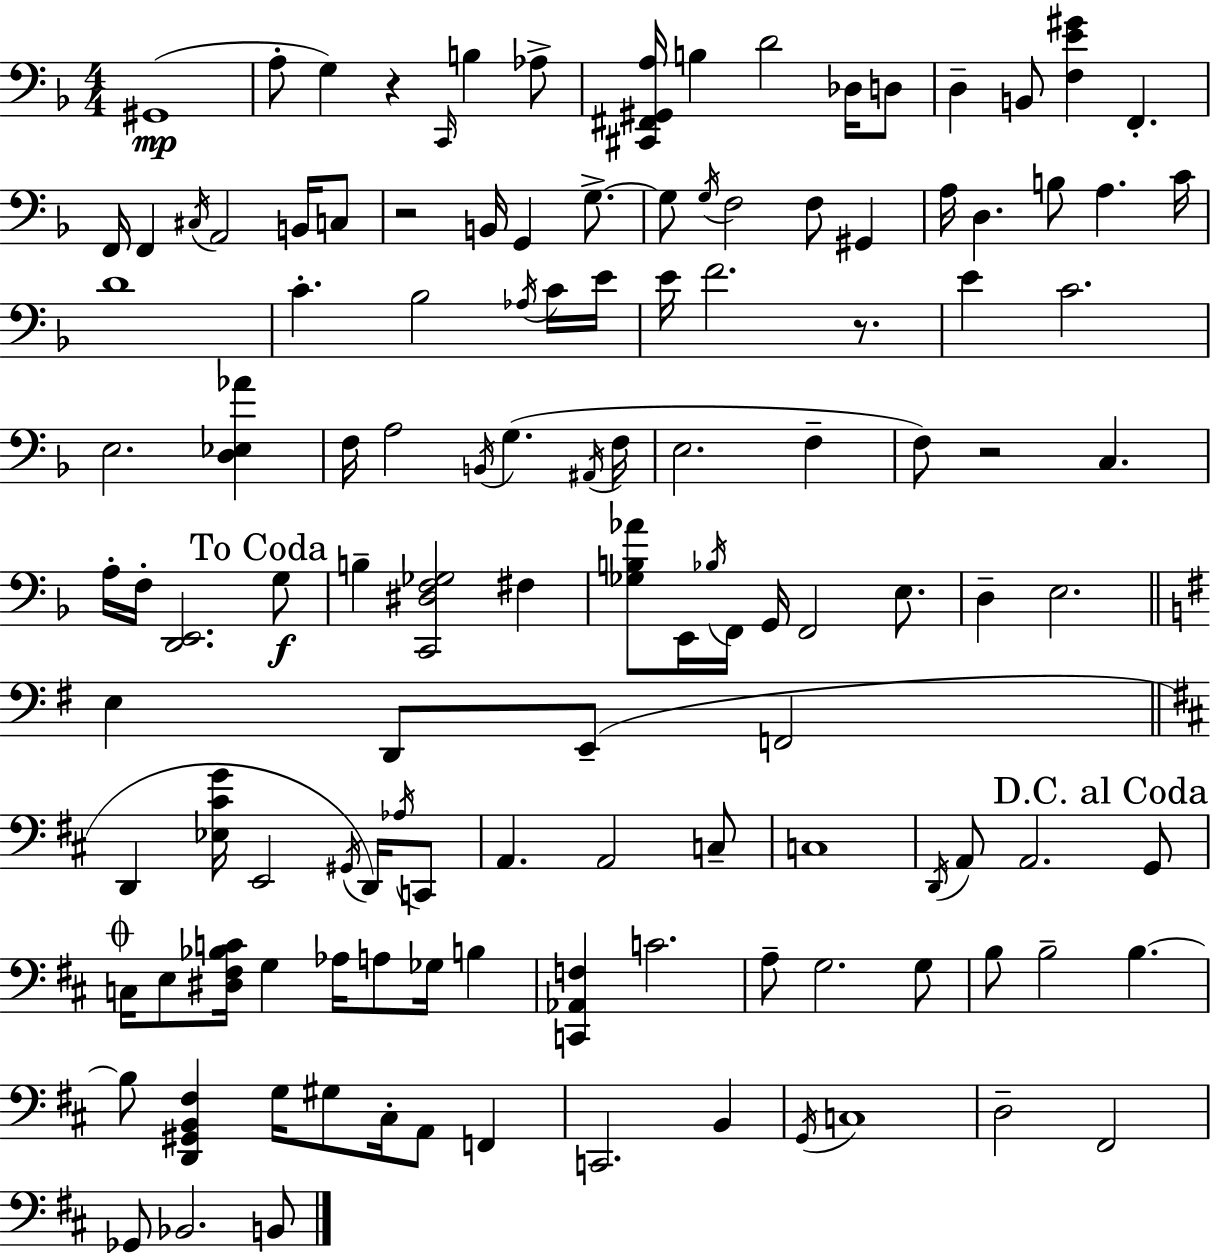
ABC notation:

X:1
T:
M:4/4
L:1/8
K:Dm clef=bass
(!mp!^G,,8 | .A, G,2) z2 {C,,/2} =B,2 !accent!_A, | [^C,,^F,,^G,,A,]/2 =B,2 D4 _D,/2 =D, | !tenuto!D,2 =B,, [F,E^G]2 .F,,3 |
F,,/2 F,,2 {/^C,/2} A,,4 =B,,/2 =C, | z4 =B,,/2 G,,2 !accent!G,3/2- | G, {/G,/2} F,4 F, ^G,,2 | A,/2 D,3 =B, A,3 C/2 |
D8 | .C3 B,4 {/_A,/2} C/2 E/2 | E/2 F6 z3/2 | E2 C6 |
E,6 [D,_E,_A]2 | F,/2 A,4 {/=B,,/2} (G,3 {/^A,,/2} F,/2 | E,6 !tenuto!F,2 | F,) z4 C,3 |
.A,/2 .F,/2 [D,,E,,]6 !f!G, "^To Coda"| !tenuto!=B,2 [C,,^D,F,_G,]4 ^F,2 | [_G,=B,_A] E,,/2 {/_B,/2} F,,/2 =G,,/2 F,,4 E,3/2 | !tenuto!D,2 E,6 ||
K:G clef=bass
E,2 D,, (!tenuto!E,, =F,,4 ||
K:D clef=bass
D,,2 [_E,CG]/2 =E,,4 {/^G,,/2} D,,/2) {/_A,/2} =C,, | A,,3 A,,4 !tenuto!=C, | =C,8 | {/D,,/2} A,, A,,6 G,, "^D.C. al Coda"|
!coda!=C,/2 E, [^D,F,_B,=C]/2 G,2 _A,/2 =A, _G,/2 =B,2 | [=C,,_A,,=F,]2 =C6 | !tenuto!A, G,6 G, | B, !tenuto!B,4 B,3- |
B, [D,,^G,,B,,F,]2 =G,/2 ^G, .C,/2 A,, =F,,2 | =C,,6 B,,2 | {/G,,/2} =C,8 | !tenuto!D,4 F,,4 |
_G,, _B,,6 =B,, |]